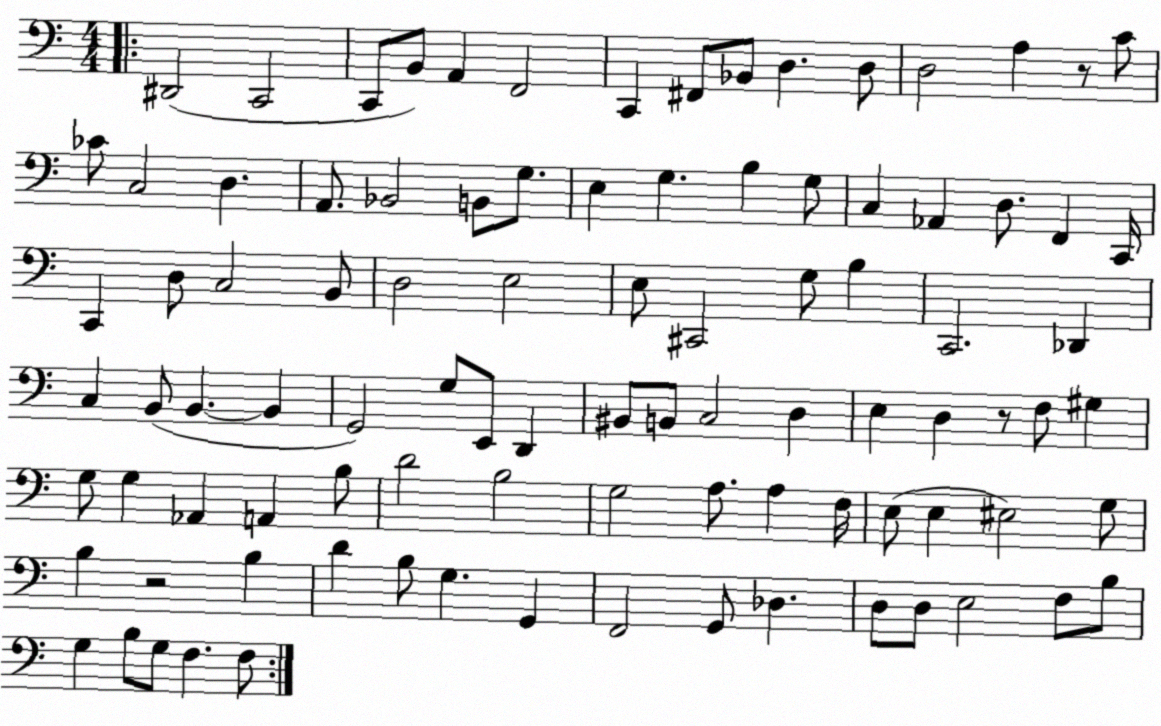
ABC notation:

X:1
T:
M:4/4
L:1/8
K:C clef=bass
|: (^D,,4 C,,4 | C,, B,,) A,,2 F,,4 | C,,2 ^F,, _B,, D,3 D, | D,4 A,2 z C |
_C =C,4 D,3 | A,,3/2 _B,,4 =B,, G,3/2 | E,2 G,3 B,2 G, | C,2 _A,,2 D,3/2 F,,2 C,,/2 |
C,,2 D, C,4 B,, | D,4 E,4 | E, ^C,,4 G, B,2 | C,,6 _D,,2 |
C,2 (B,, B,,3- B,,2 | G,,4) G, E,, D,,2 | ^B,, =B,, C,4 D,2 | E,2 D,2 z F, ^G,2 |
G, G,2 _A,,2 =A,,2 B, | D4 B,4 | G,4 A,3/2 A,2 F,/2 | (E, E,2 ^E,4) G, |
B,2 z4 B,2 | D2 B, G,3 G,,2 | F,,4 G,, _D,3 | D, D, E,4 F, B, |
G,2 B, G, F,3 F, :|